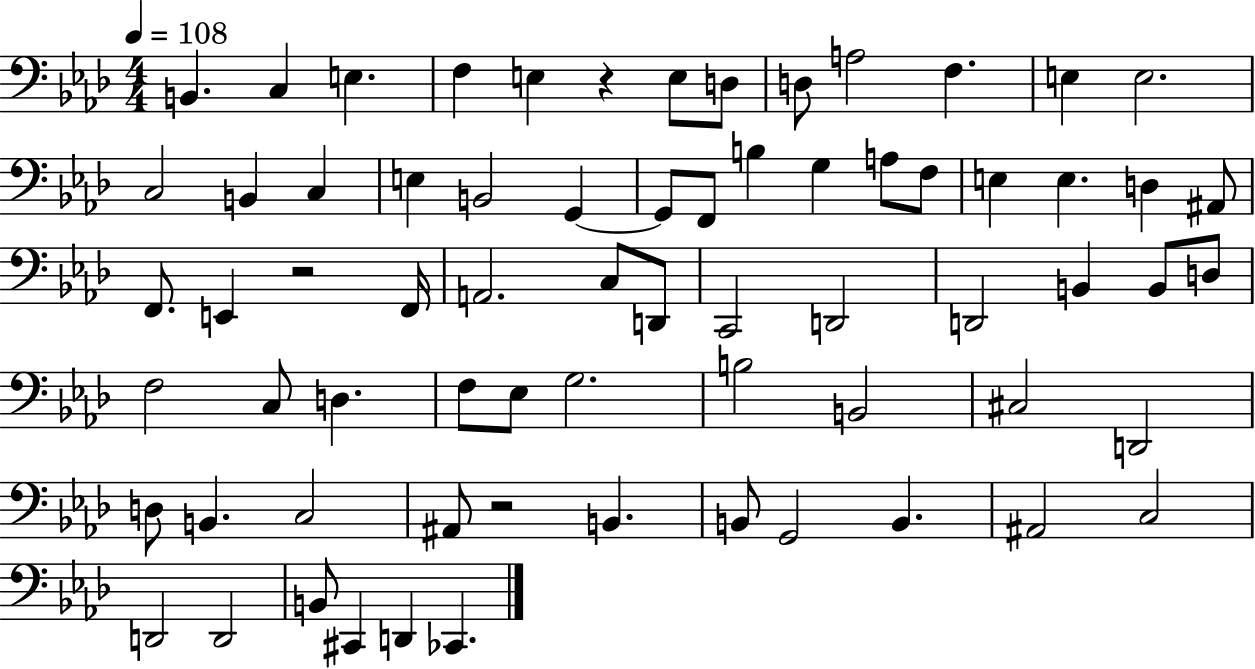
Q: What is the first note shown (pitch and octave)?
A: B2